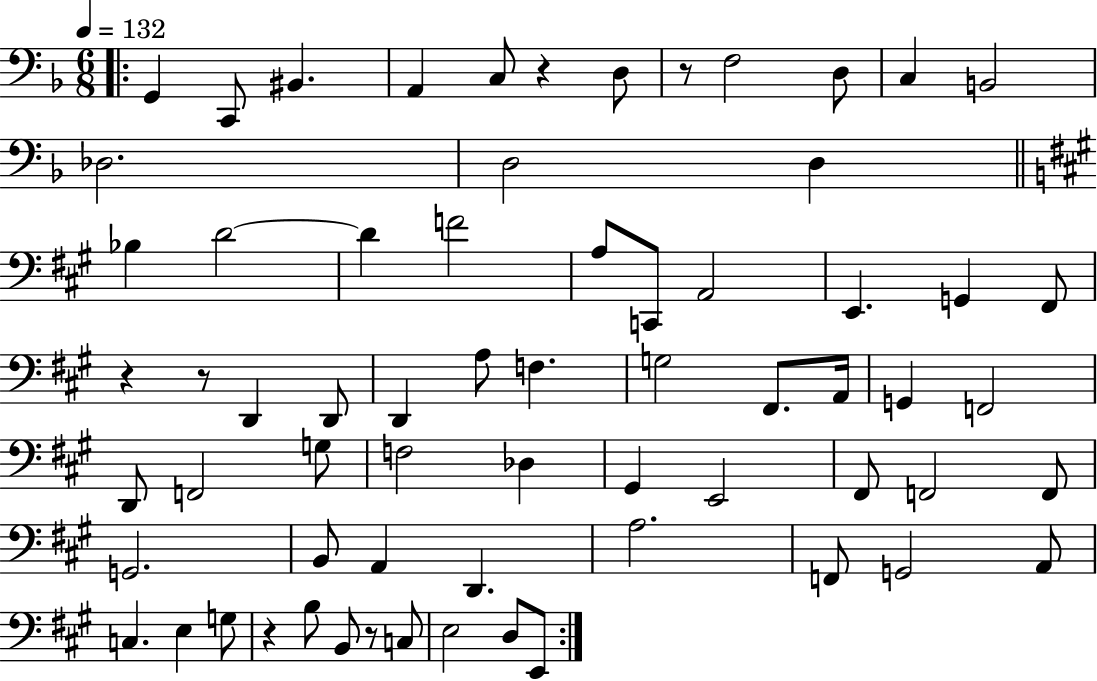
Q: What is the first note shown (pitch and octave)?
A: G2